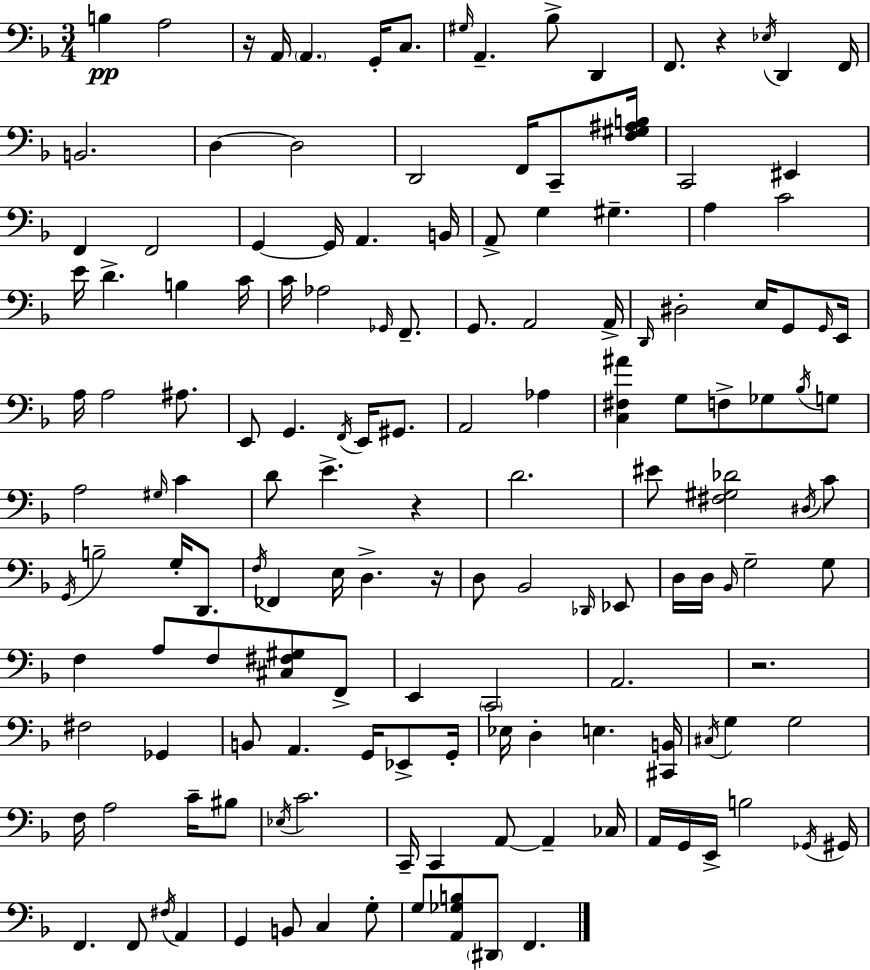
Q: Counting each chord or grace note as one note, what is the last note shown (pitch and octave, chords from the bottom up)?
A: F2